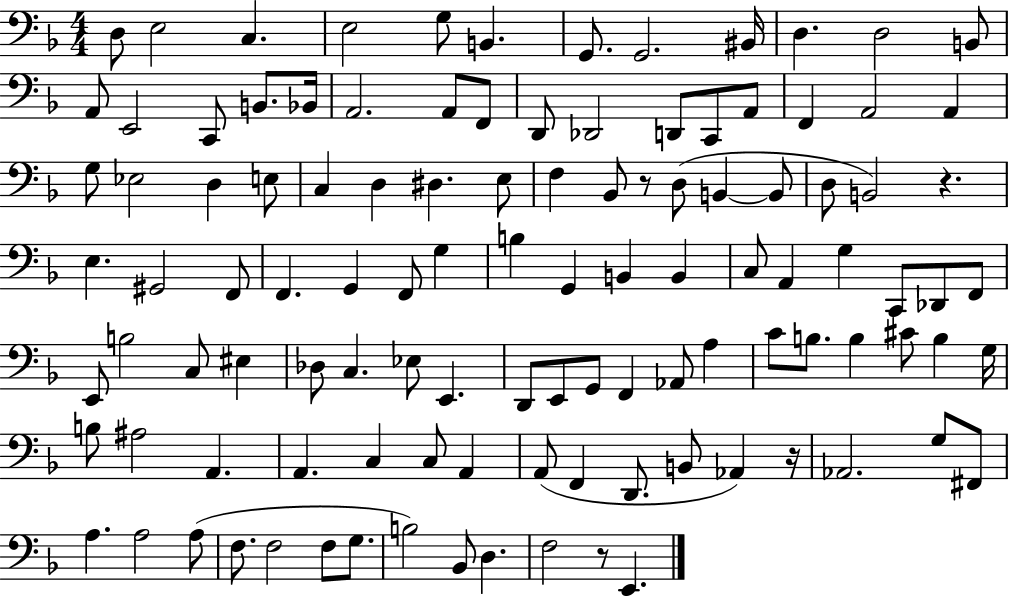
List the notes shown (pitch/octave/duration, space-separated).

D3/e E3/h C3/q. E3/h G3/e B2/q. G2/e. G2/h. B#2/s D3/q. D3/h B2/e A2/e E2/h C2/e B2/e. Bb2/s A2/h. A2/e F2/e D2/e Db2/h D2/e C2/e A2/e F2/q A2/h A2/q G3/e Eb3/h D3/q E3/e C3/q D3/q D#3/q. E3/e F3/q Bb2/e R/e D3/e B2/q B2/e D3/e B2/h R/q. E3/q. G#2/h F2/e F2/q. G2/q F2/e G3/q B3/q G2/q B2/q B2/q C3/e A2/q G3/q C2/e Db2/e F2/e E2/e B3/h C3/e E#3/q Db3/e C3/q. Eb3/e E2/q. D2/e E2/e G2/e F2/q Ab2/e A3/q C4/e B3/e. B3/q C#4/e B3/q G3/s B3/e A#3/h A2/q. A2/q. C3/q C3/e A2/q A2/e F2/q D2/e. B2/e Ab2/q R/s Ab2/h. G3/e F#2/e A3/q. A3/h A3/e F3/e. F3/h F3/e G3/e. B3/h Bb2/e D3/q. F3/h R/e E2/q.